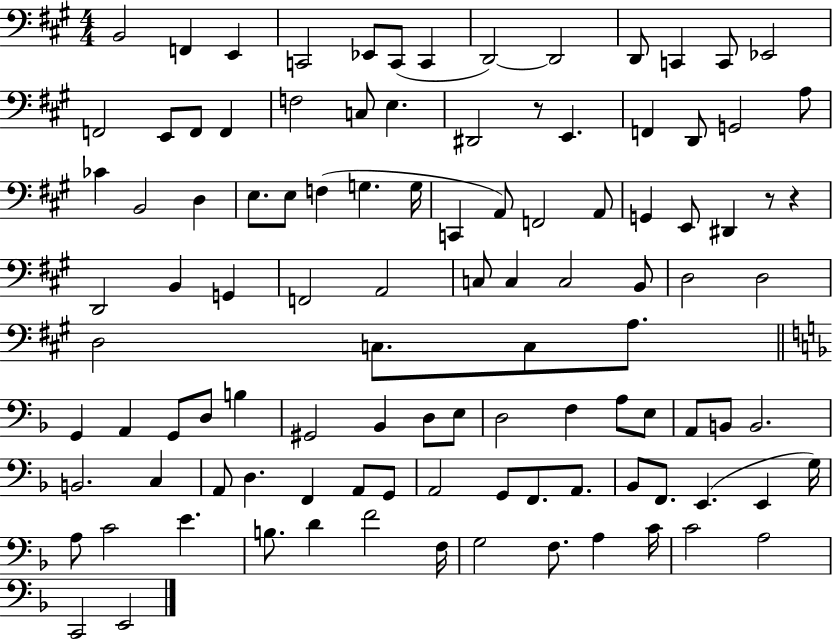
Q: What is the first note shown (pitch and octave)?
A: B2